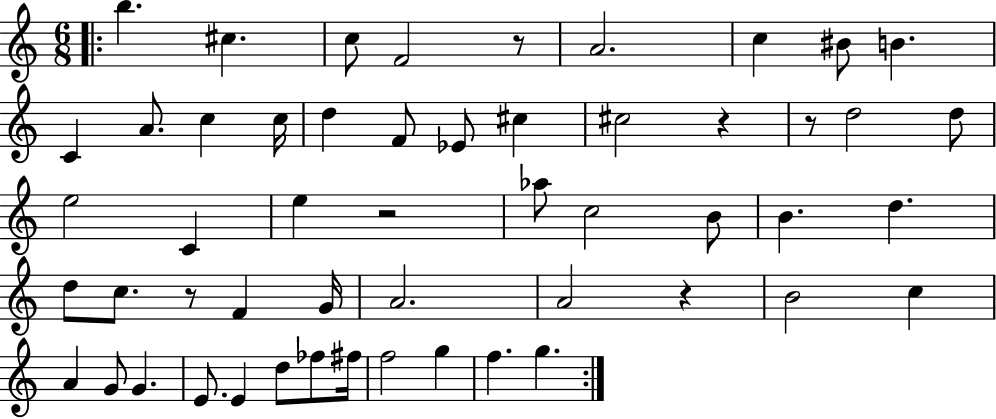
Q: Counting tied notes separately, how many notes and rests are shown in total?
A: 53